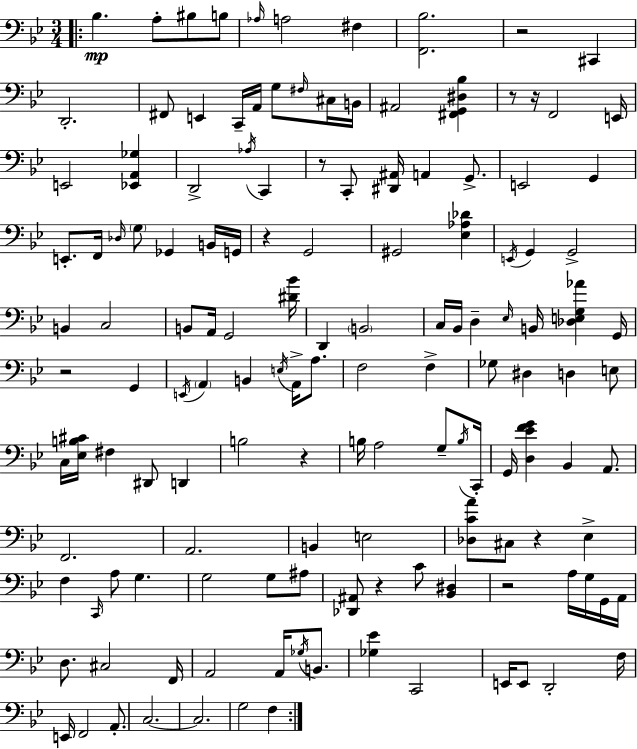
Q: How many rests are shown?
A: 10